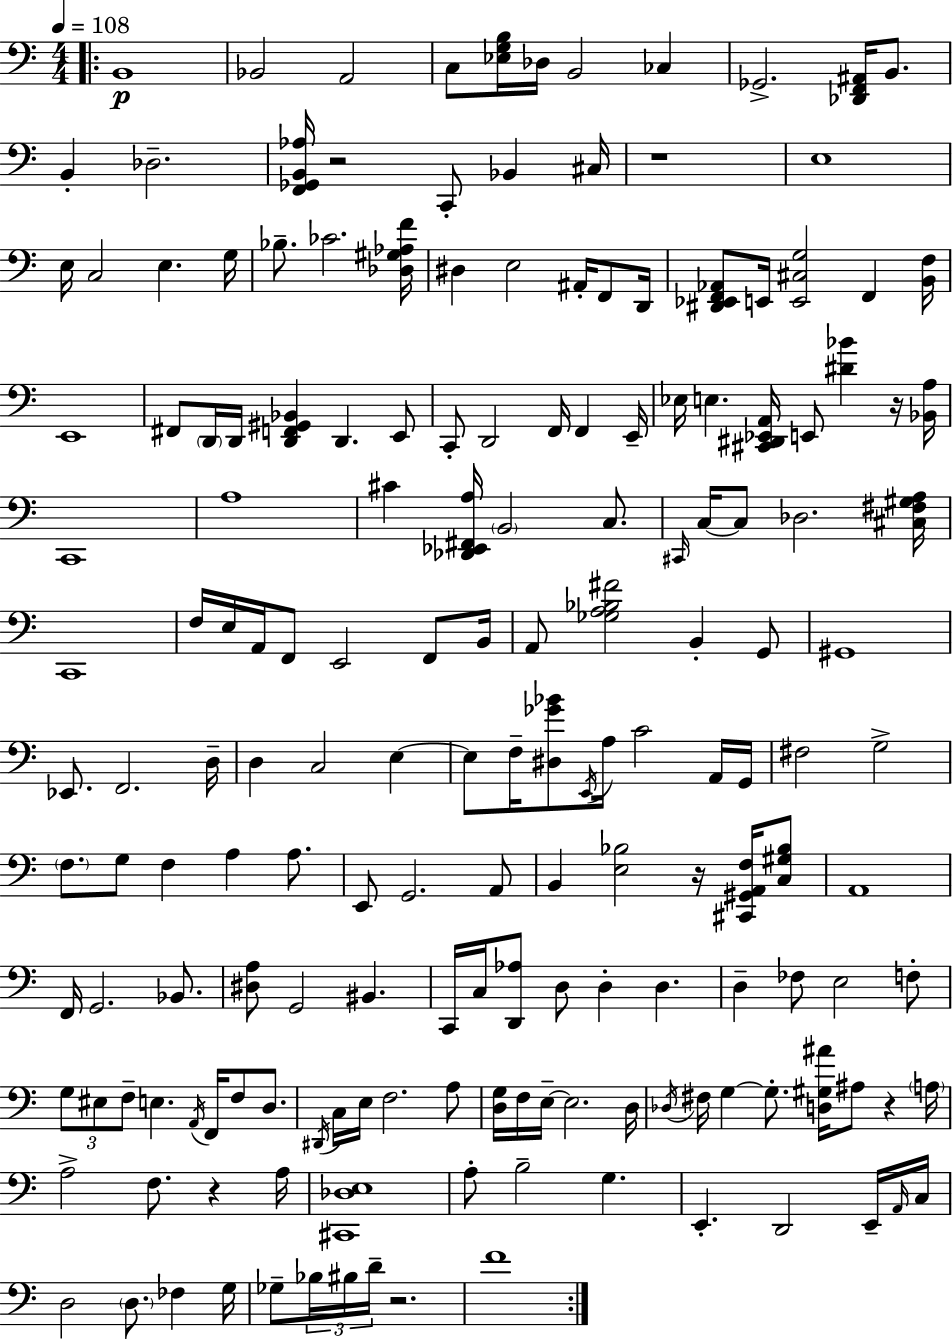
B2/w Bb2/h A2/h C3/e [Eb3,G3,B3]/s Db3/s B2/h Cb3/q Gb2/h. [Db2,F2,A#2]/s B2/e. B2/q Db3/h. [F2,Gb2,B2,Ab3]/s R/h C2/e Bb2/q C#3/s R/w E3/w E3/s C3/h E3/q. G3/s Bb3/e. Cb4/h. [Db3,G#3,Ab3,F4]/s D#3/q E3/h A#2/s F2/e D2/s [D#2,Eb2,F2,Ab2]/e E2/s [E2,C#3,G3]/h F2/q [B2,F3]/s E2/w F#2/e D2/s D2/s [D2,F2,G#2,Bb2]/q D2/q. E2/e C2/e D2/h F2/s F2/q E2/s Eb3/s E3/q. [C#2,D#2,Eb2,A2]/s E2/e [D#4,Bb4]/q R/s [Bb2,A3]/s C2/w A3/w C#4/q [Db2,Eb2,F#2,A3]/s B2/h C3/e. {C#2/s} C3/s C3/e Db3/h. [C#3,F#3,G#3,A3]/s C2/w F3/s E3/s A2/s F2/e E2/h F2/e B2/s A2/e [Gb3,A3,Bb3,F#4]/h B2/q G2/e G#2/w Eb2/e. F2/h. D3/s D3/q C3/h E3/q E3/e F3/s [D#3,Gb4,Bb4]/e {E2/s} A3/s C4/h A2/s G2/s F#3/h G3/h F3/e. G3/e F3/q A3/q A3/e. E2/e G2/h. A2/e B2/q [E3,Bb3]/h R/s [C#2,G#2,A2,F3]/s [C3,G#3,Bb3]/e A2/w F2/s G2/h. Bb2/e. [D#3,A3]/e G2/h B#2/q. C2/s C3/s [D2,Ab3]/e D3/e D3/q D3/q. D3/q Fb3/e E3/h F3/e 3(G3/e E#3/e F3/e) E3/q. {A2/s} F2/s F3/e D3/e. {D#2/s} C3/s E3/s F3/h. A3/e [D3,G3]/s F3/s E3/s E3/h. D3/s {Db3/s} F#3/s G3/q G3/e. [D3,G#3,A#4]/s A#3/e R/q A3/s A3/h F3/e. R/q A3/s [C#2,Db3,E3]/w A3/e B3/h G3/q. E2/q. D2/h E2/s {A2/s} C3/s D3/h D3/e. Fb3/q G3/s Gb3/e 3(Bb3/s B#3/s D4/s) R/h. F4/w